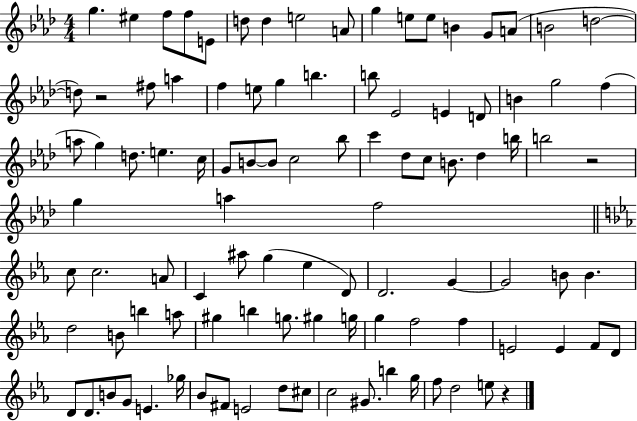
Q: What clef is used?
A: treble